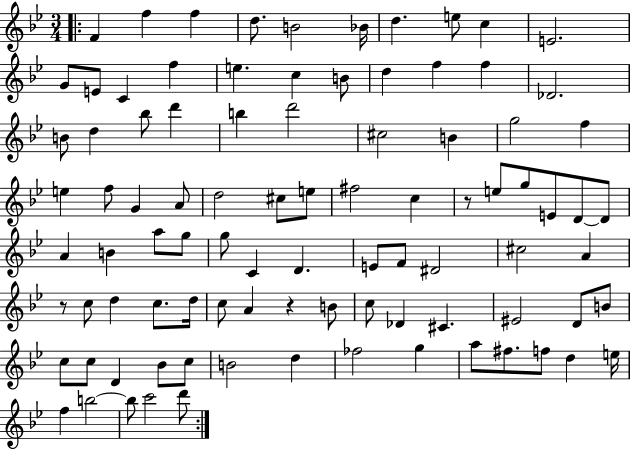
{
  \clef treble
  \numericTimeSignature
  \time 3/4
  \key bes \major
  \repeat volta 2 { \bar ".|:" f'4 f''4 f''4 | d''8. b'2 bes'16 | d''4. e''8 c''4 | e'2. | \break g'8 e'8 c'4 f''4 | e''4. c''4 b'8 | d''4 f''4 f''4 | des'2. | \break b'8 d''4 bes''8 d'''4 | b''4 d'''2 | cis''2 b'4 | g''2 f''4 | \break e''4 f''8 g'4 a'8 | d''2 cis''8 e''8 | fis''2 c''4 | r8 e''8 g''8 e'8 d'8~ d'8 | \break a'4 b'4 a''8 g''8 | g''8 c'4 d'4. | e'8 f'8 dis'2 | cis''2 a'4 | \break r8 c''8 d''4 c''8. d''16 | c''8 a'4 r4 b'8 | c''8 des'4 cis'4. | eis'2 d'8 b'8 | \break c''8 c''8 d'4 bes'8 c''8 | b'2 d''4 | fes''2 g''4 | a''8 fis''8. f''8 d''4 e''16 | \break f''4 b''2~ | b''8 c'''2 d'''8 | }
}